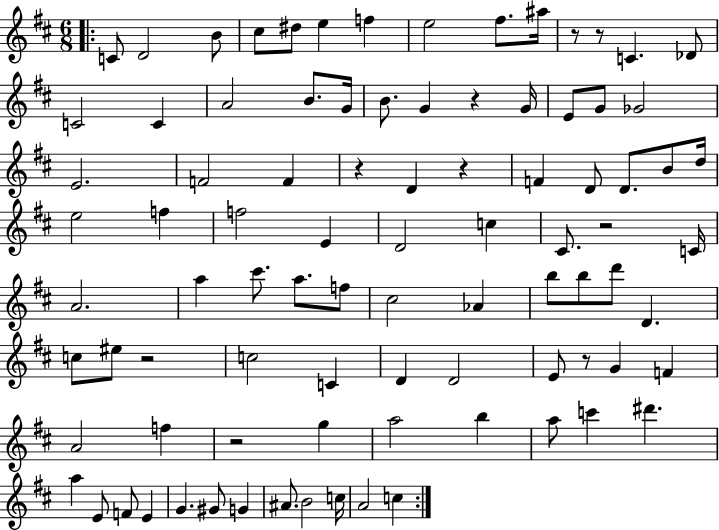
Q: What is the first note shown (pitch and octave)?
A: C4